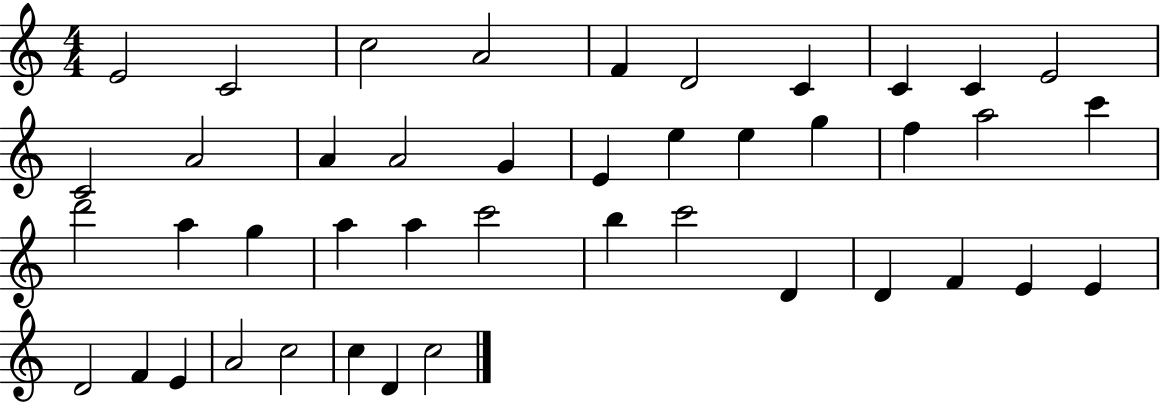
E4/h C4/h C5/h A4/h F4/q D4/h C4/q C4/q C4/q E4/h C4/h A4/h A4/q A4/h G4/q E4/q E5/q E5/q G5/q F5/q A5/h C6/q D6/h A5/q G5/q A5/q A5/q C6/h B5/q C6/h D4/q D4/q F4/q E4/q E4/q D4/h F4/q E4/q A4/h C5/h C5/q D4/q C5/h